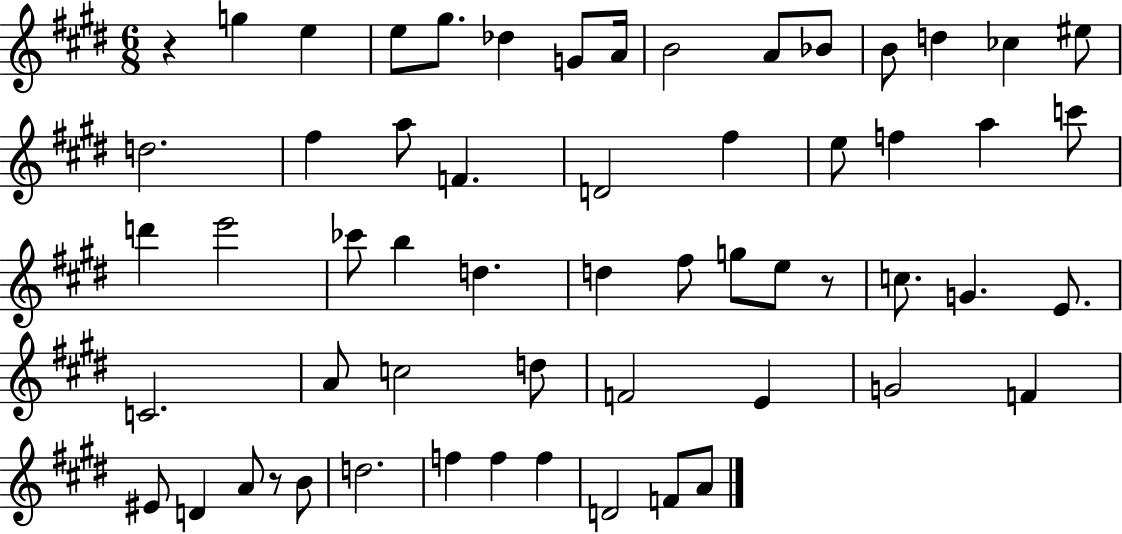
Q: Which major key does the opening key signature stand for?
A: E major